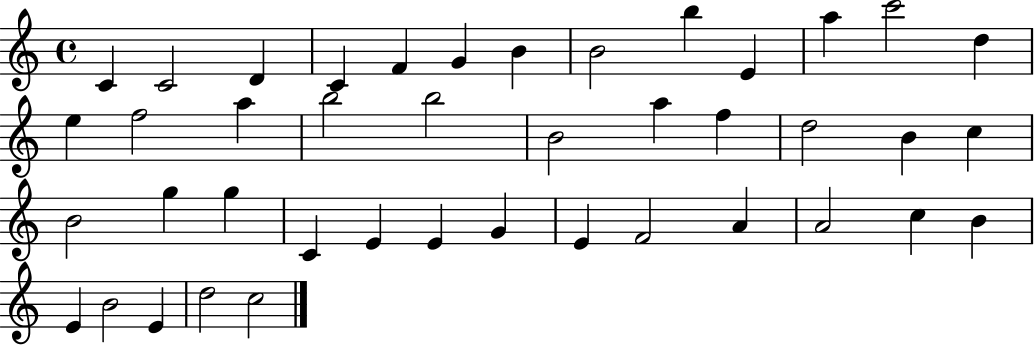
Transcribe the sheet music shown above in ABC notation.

X:1
T:
M:C
L:1/8
K:C
C2 C4 D2 | C2 F2 G2 B2 | B4 b2 E2 | a2 c'4 d2 |
e2 f4 a2 | b4 b4 | B4 a2 f2 | d4 B2 c2 |
B4 g2 g2 | C2 E2 E2 G2 | E2 F4 A2 | A4 c2 B2 |
E2 B4 E2 | d4 c4 |]